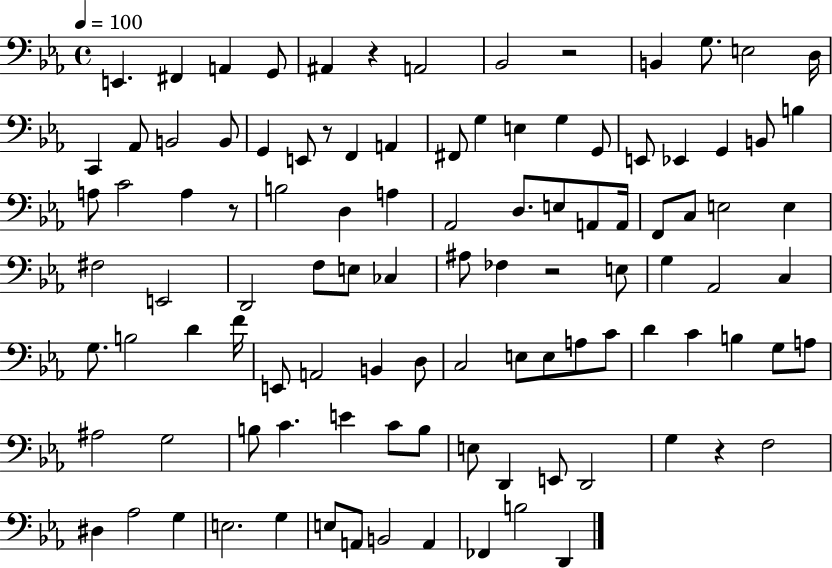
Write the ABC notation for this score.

X:1
T:
M:C
L:1/8
Q:1/4=100
K:Eb clef=bass
=E,,3 ^F,,2 =A,,2 G,, | ^A,,2 z2 =A,,4 | B,,4 z4 | =B,,2 G,3/2 =E,4 D,/2 |
C,,2 A,, =B,,4 =B,, | G,,2 =E,, z F,,2 =A,,2 | ^F,, G,2 =E,2 G,2 G,, | =E,, _E,,2 G,,2 =B,, =B,2 |
=A, C4 =A,2 z | =B,4 D,2 =A,2 | A,,4 D,3/2 =E, =A,, =A,,/2 | F,, C, =E,4 =E,2 |
^F,4 =E,,4 | D,,4 F, =E, _C,2 | ^A, _F,2 z4 =E, | G,2 A,,4 C,2 |
G,3/2 =B,4 D2 F/2 | =E,, =A,,4 =B,,2 D, | C,4 =E, =E, =A, C | D2 C2 =B,2 G, =A, |
^A,4 G,4 | =B, C3 =E2 C =B, | =E, D,,2 =E,, D,,4 | G,2 z2 F,4 |
^D,2 A,4 G,2 | =E,6 G,2 | =E, =A,, =B,,4 =A,,2 | _F,,2 =B,4 D,,2 |]